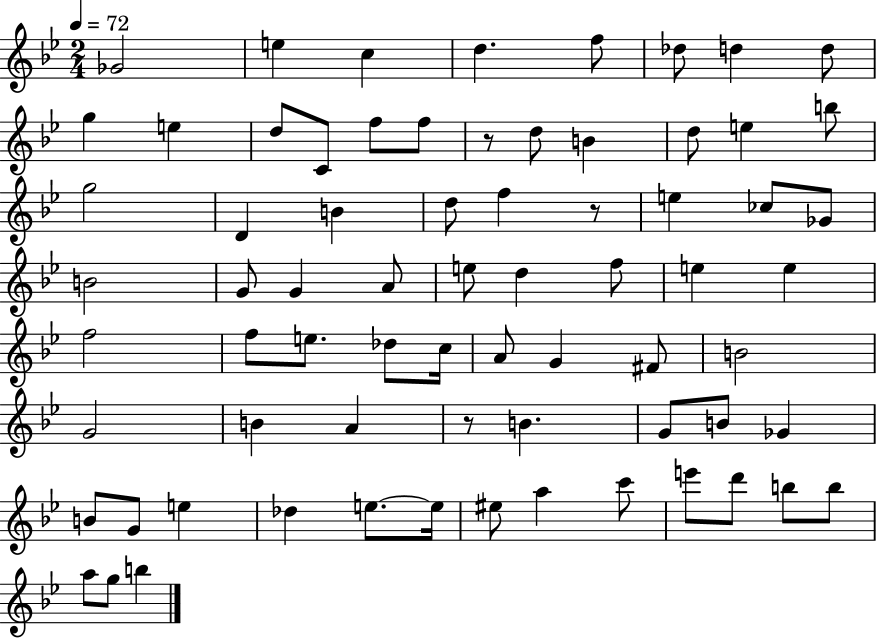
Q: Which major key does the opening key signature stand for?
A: Bb major